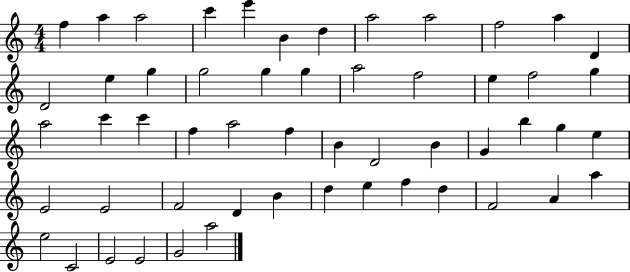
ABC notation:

X:1
T:
M:4/4
L:1/8
K:C
f2 a2 a4 | c'2 e'2 B2 d2 | a4 a4 | f4 a2 D2 |
D4 e2 g2 | g4 g2 g2 | a4 f4 | e2 f4 g2 |
a4 c'2 c'2 | f2 a4 f2 | B2 D4 B2 | G2 b2 g2 e2 |
E4 E4 | F4 D2 B2 | d2 e2 f2 d2 | F4 A2 a2 |
e4 C4 | E4 E4 | G4 a4 |]